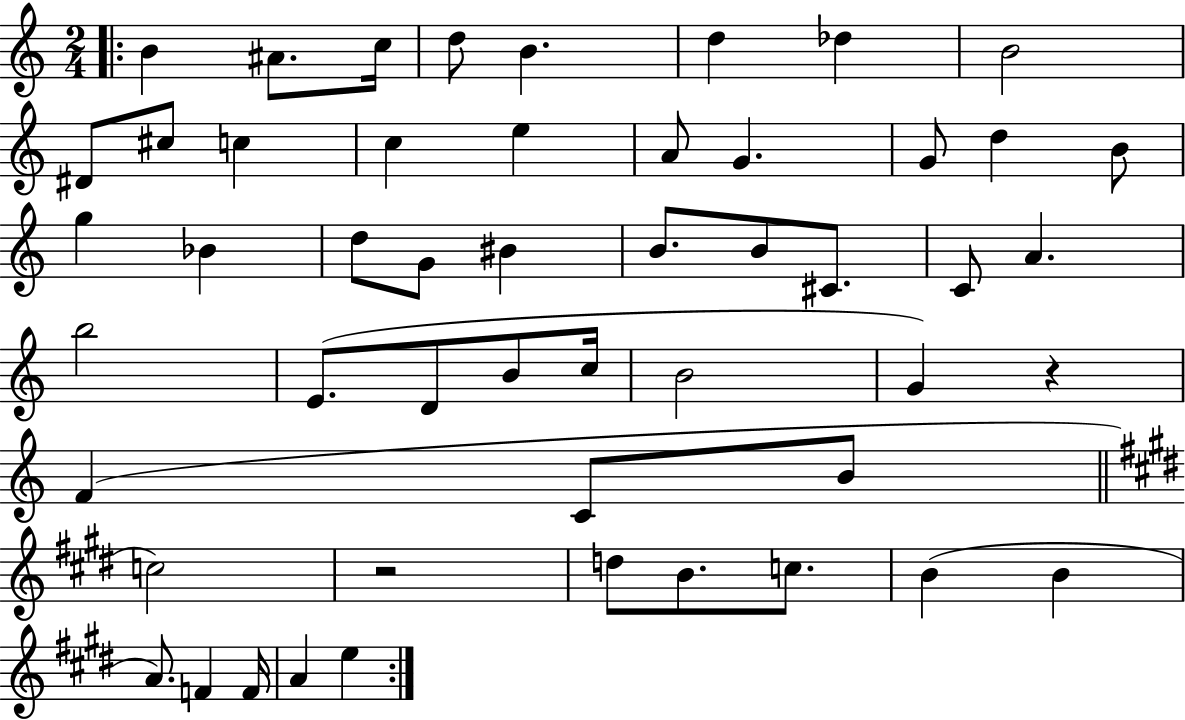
{
  \clef treble
  \numericTimeSignature
  \time 2/4
  \key c \major
  \repeat volta 2 { \bar ".|:" b'4 ais'8. c''16 | d''8 b'4. | d''4 des''4 | b'2 | \break dis'8 cis''8 c''4 | c''4 e''4 | a'8 g'4. | g'8 d''4 b'8 | \break g''4 bes'4 | d''8 g'8 bis'4 | b'8. b'8 cis'8. | c'8 a'4. | \break b''2 | e'8.( d'8 b'8 c''16 | b'2 | g'4) r4 | \break f'4( c'8 b'8 | \bar "||" \break \key e \major c''2) | r2 | d''8 b'8. c''8. | b'4( b'4 | \break a'8.) f'4 f'16 | a'4 e''4 | }
}